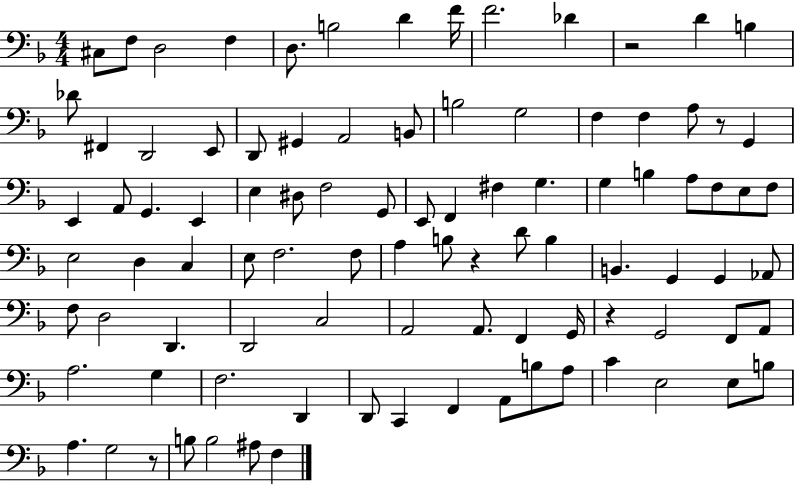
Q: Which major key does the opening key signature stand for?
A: F major